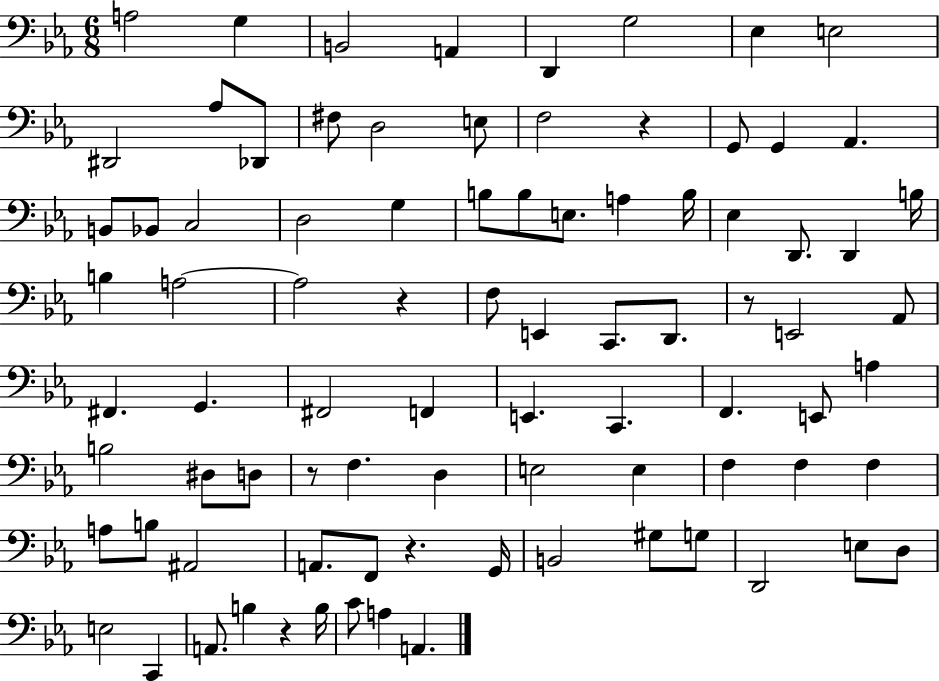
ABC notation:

X:1
T:
M:6/8
L:1/8
K:Eb clef=bass
=A,4 G,2 | =B,,4 =A,,2 | D,,2 G,4 | E,2 =E,4 |
^D,,4 A, _D,, | ^F, D,4 =E, | F,4 z2 | G,, G,,2 A,,3 |
=B,, _B,, C,4 | D,4 G,2 | =B, =B, =E,3/2 =A,2 =B,/2 | E,2 D,,3/2 D,,2 =B,/2 |
=B,2 =A,4- | =A,4 z2 | F, =E,,2 C,,3/2 D,,3/2 | z =E,,4 A,, |
^F,,3 G,,3 | ^F,,4 =F,,2 | =E,,3 C,,3 | F,,3 =E,, =A,2 |
=B,4 ^D, =D, | z F,3 D,2 | =E,4 =E,2 | F,2 F,2 F,2 |
=A, =B, ^A,,4 | =A,,3/2 F,, z3 G,,/2 | =B,,4 ^G, =G, | D,,4 =E, D, |
=E,4 C,,2 | =A,,3/2 =B,2 z2 =B,/2 | C =A,2 =A,,3 |]